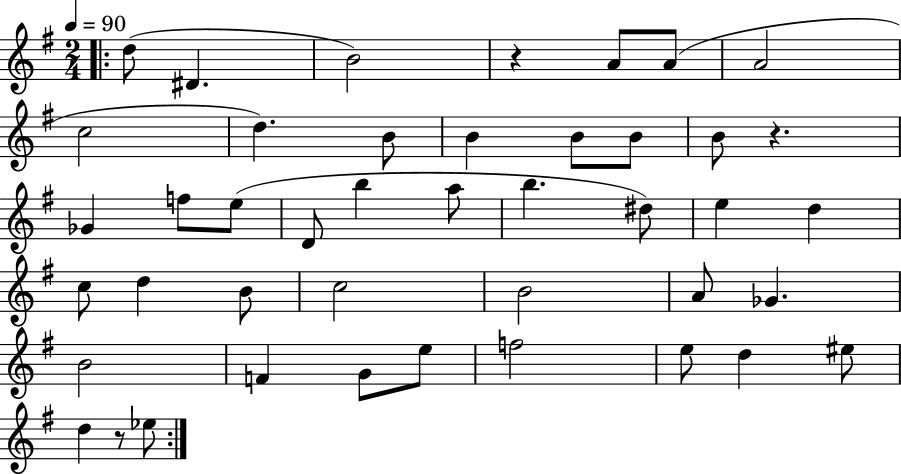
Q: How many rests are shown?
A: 3